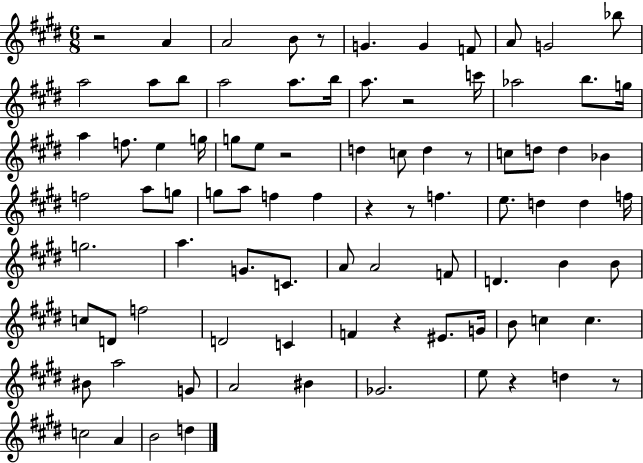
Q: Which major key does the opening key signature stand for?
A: E major